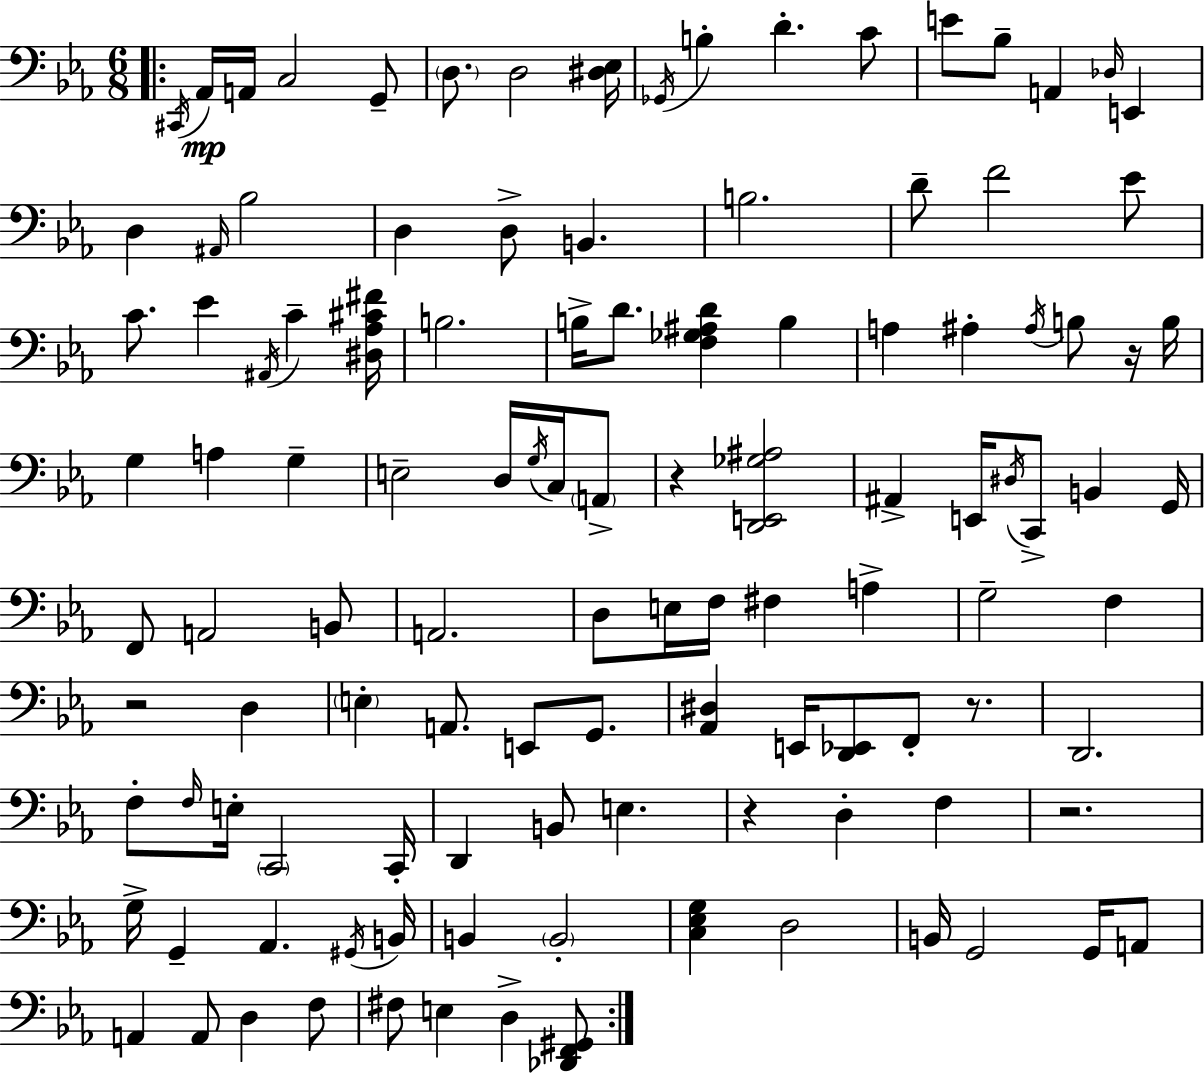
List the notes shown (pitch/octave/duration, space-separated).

{C#2/s} Ab2/s A2/s C3/h G2/e D3/e. D3/h [D#3,Eb3]/s {Gb2/s} B3/q D4/q. C4/e E4/e Bb3/e A2/q {Db3/s} E2/q D3/q {A#2/s} Bb3/h D3/q D3/e B2/q. B3/h. D4/e F4/h Eb4/e C4/e. Eb4/q {A#2/s} C4/q [D#3,Ab3,C#4,F#4]/s B3/h. B3/s D4/e. [F3,Gb3,A#3,D4]/q B3/q A3/q A#3/q {A#3/s} B3/e R/s B3/s G3/q A3/q G3/q E3/h D3/s {G3/s} C3/s A2/e R/q [D2,E2,Gb3,A#3]/h A#2/q E2/s {D#3/s} C2/e B2/q G2/s F2/e A2/h B2/e A2/h. D3/e E3/s F3/s F#3/q A3/q G3/h F3/q R/h D3/q E3/q A2/e. E2/e G2/e. [Ab2,D#3]/q E2/s [D2,Eb2]/e F2/e R/e. D2/h. F3/e {F3/s} E3/s C2/h C2/s D2/q B2/e E3/q. R/q D3/q F3/q R/h. G3/s G2/q Ab2/q. {G#2/s} B2/s B2/q B2/h [C3,Eb3,G3]/q D3/h B2/s G2/h G2/s A2/e A2/q A2/e D3/q F3/e F#3/e E3/q D3/q [Db2,F2,G#2]/e